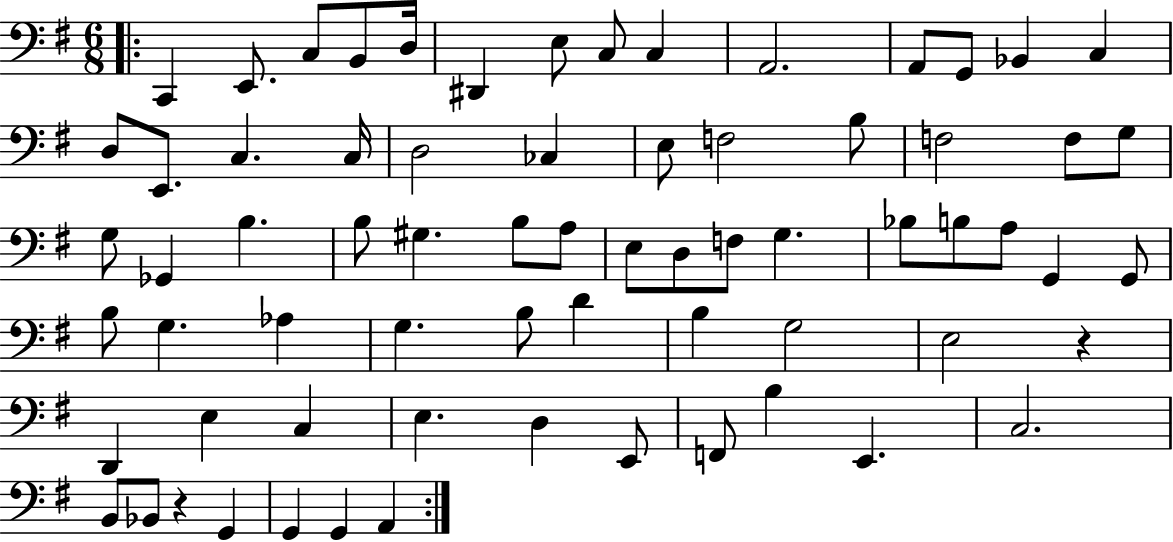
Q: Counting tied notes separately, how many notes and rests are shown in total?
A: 69